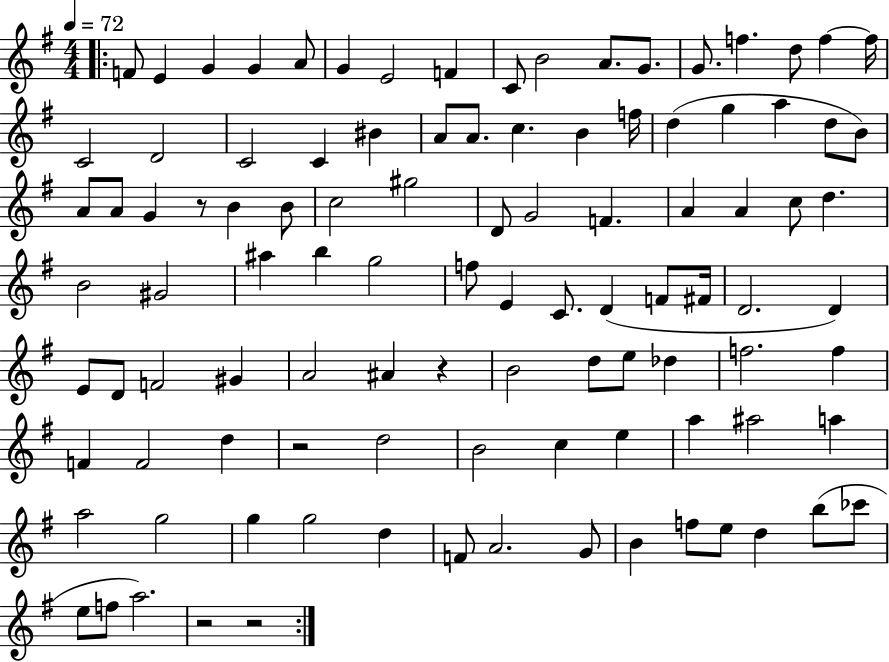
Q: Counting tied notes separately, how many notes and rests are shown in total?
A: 103